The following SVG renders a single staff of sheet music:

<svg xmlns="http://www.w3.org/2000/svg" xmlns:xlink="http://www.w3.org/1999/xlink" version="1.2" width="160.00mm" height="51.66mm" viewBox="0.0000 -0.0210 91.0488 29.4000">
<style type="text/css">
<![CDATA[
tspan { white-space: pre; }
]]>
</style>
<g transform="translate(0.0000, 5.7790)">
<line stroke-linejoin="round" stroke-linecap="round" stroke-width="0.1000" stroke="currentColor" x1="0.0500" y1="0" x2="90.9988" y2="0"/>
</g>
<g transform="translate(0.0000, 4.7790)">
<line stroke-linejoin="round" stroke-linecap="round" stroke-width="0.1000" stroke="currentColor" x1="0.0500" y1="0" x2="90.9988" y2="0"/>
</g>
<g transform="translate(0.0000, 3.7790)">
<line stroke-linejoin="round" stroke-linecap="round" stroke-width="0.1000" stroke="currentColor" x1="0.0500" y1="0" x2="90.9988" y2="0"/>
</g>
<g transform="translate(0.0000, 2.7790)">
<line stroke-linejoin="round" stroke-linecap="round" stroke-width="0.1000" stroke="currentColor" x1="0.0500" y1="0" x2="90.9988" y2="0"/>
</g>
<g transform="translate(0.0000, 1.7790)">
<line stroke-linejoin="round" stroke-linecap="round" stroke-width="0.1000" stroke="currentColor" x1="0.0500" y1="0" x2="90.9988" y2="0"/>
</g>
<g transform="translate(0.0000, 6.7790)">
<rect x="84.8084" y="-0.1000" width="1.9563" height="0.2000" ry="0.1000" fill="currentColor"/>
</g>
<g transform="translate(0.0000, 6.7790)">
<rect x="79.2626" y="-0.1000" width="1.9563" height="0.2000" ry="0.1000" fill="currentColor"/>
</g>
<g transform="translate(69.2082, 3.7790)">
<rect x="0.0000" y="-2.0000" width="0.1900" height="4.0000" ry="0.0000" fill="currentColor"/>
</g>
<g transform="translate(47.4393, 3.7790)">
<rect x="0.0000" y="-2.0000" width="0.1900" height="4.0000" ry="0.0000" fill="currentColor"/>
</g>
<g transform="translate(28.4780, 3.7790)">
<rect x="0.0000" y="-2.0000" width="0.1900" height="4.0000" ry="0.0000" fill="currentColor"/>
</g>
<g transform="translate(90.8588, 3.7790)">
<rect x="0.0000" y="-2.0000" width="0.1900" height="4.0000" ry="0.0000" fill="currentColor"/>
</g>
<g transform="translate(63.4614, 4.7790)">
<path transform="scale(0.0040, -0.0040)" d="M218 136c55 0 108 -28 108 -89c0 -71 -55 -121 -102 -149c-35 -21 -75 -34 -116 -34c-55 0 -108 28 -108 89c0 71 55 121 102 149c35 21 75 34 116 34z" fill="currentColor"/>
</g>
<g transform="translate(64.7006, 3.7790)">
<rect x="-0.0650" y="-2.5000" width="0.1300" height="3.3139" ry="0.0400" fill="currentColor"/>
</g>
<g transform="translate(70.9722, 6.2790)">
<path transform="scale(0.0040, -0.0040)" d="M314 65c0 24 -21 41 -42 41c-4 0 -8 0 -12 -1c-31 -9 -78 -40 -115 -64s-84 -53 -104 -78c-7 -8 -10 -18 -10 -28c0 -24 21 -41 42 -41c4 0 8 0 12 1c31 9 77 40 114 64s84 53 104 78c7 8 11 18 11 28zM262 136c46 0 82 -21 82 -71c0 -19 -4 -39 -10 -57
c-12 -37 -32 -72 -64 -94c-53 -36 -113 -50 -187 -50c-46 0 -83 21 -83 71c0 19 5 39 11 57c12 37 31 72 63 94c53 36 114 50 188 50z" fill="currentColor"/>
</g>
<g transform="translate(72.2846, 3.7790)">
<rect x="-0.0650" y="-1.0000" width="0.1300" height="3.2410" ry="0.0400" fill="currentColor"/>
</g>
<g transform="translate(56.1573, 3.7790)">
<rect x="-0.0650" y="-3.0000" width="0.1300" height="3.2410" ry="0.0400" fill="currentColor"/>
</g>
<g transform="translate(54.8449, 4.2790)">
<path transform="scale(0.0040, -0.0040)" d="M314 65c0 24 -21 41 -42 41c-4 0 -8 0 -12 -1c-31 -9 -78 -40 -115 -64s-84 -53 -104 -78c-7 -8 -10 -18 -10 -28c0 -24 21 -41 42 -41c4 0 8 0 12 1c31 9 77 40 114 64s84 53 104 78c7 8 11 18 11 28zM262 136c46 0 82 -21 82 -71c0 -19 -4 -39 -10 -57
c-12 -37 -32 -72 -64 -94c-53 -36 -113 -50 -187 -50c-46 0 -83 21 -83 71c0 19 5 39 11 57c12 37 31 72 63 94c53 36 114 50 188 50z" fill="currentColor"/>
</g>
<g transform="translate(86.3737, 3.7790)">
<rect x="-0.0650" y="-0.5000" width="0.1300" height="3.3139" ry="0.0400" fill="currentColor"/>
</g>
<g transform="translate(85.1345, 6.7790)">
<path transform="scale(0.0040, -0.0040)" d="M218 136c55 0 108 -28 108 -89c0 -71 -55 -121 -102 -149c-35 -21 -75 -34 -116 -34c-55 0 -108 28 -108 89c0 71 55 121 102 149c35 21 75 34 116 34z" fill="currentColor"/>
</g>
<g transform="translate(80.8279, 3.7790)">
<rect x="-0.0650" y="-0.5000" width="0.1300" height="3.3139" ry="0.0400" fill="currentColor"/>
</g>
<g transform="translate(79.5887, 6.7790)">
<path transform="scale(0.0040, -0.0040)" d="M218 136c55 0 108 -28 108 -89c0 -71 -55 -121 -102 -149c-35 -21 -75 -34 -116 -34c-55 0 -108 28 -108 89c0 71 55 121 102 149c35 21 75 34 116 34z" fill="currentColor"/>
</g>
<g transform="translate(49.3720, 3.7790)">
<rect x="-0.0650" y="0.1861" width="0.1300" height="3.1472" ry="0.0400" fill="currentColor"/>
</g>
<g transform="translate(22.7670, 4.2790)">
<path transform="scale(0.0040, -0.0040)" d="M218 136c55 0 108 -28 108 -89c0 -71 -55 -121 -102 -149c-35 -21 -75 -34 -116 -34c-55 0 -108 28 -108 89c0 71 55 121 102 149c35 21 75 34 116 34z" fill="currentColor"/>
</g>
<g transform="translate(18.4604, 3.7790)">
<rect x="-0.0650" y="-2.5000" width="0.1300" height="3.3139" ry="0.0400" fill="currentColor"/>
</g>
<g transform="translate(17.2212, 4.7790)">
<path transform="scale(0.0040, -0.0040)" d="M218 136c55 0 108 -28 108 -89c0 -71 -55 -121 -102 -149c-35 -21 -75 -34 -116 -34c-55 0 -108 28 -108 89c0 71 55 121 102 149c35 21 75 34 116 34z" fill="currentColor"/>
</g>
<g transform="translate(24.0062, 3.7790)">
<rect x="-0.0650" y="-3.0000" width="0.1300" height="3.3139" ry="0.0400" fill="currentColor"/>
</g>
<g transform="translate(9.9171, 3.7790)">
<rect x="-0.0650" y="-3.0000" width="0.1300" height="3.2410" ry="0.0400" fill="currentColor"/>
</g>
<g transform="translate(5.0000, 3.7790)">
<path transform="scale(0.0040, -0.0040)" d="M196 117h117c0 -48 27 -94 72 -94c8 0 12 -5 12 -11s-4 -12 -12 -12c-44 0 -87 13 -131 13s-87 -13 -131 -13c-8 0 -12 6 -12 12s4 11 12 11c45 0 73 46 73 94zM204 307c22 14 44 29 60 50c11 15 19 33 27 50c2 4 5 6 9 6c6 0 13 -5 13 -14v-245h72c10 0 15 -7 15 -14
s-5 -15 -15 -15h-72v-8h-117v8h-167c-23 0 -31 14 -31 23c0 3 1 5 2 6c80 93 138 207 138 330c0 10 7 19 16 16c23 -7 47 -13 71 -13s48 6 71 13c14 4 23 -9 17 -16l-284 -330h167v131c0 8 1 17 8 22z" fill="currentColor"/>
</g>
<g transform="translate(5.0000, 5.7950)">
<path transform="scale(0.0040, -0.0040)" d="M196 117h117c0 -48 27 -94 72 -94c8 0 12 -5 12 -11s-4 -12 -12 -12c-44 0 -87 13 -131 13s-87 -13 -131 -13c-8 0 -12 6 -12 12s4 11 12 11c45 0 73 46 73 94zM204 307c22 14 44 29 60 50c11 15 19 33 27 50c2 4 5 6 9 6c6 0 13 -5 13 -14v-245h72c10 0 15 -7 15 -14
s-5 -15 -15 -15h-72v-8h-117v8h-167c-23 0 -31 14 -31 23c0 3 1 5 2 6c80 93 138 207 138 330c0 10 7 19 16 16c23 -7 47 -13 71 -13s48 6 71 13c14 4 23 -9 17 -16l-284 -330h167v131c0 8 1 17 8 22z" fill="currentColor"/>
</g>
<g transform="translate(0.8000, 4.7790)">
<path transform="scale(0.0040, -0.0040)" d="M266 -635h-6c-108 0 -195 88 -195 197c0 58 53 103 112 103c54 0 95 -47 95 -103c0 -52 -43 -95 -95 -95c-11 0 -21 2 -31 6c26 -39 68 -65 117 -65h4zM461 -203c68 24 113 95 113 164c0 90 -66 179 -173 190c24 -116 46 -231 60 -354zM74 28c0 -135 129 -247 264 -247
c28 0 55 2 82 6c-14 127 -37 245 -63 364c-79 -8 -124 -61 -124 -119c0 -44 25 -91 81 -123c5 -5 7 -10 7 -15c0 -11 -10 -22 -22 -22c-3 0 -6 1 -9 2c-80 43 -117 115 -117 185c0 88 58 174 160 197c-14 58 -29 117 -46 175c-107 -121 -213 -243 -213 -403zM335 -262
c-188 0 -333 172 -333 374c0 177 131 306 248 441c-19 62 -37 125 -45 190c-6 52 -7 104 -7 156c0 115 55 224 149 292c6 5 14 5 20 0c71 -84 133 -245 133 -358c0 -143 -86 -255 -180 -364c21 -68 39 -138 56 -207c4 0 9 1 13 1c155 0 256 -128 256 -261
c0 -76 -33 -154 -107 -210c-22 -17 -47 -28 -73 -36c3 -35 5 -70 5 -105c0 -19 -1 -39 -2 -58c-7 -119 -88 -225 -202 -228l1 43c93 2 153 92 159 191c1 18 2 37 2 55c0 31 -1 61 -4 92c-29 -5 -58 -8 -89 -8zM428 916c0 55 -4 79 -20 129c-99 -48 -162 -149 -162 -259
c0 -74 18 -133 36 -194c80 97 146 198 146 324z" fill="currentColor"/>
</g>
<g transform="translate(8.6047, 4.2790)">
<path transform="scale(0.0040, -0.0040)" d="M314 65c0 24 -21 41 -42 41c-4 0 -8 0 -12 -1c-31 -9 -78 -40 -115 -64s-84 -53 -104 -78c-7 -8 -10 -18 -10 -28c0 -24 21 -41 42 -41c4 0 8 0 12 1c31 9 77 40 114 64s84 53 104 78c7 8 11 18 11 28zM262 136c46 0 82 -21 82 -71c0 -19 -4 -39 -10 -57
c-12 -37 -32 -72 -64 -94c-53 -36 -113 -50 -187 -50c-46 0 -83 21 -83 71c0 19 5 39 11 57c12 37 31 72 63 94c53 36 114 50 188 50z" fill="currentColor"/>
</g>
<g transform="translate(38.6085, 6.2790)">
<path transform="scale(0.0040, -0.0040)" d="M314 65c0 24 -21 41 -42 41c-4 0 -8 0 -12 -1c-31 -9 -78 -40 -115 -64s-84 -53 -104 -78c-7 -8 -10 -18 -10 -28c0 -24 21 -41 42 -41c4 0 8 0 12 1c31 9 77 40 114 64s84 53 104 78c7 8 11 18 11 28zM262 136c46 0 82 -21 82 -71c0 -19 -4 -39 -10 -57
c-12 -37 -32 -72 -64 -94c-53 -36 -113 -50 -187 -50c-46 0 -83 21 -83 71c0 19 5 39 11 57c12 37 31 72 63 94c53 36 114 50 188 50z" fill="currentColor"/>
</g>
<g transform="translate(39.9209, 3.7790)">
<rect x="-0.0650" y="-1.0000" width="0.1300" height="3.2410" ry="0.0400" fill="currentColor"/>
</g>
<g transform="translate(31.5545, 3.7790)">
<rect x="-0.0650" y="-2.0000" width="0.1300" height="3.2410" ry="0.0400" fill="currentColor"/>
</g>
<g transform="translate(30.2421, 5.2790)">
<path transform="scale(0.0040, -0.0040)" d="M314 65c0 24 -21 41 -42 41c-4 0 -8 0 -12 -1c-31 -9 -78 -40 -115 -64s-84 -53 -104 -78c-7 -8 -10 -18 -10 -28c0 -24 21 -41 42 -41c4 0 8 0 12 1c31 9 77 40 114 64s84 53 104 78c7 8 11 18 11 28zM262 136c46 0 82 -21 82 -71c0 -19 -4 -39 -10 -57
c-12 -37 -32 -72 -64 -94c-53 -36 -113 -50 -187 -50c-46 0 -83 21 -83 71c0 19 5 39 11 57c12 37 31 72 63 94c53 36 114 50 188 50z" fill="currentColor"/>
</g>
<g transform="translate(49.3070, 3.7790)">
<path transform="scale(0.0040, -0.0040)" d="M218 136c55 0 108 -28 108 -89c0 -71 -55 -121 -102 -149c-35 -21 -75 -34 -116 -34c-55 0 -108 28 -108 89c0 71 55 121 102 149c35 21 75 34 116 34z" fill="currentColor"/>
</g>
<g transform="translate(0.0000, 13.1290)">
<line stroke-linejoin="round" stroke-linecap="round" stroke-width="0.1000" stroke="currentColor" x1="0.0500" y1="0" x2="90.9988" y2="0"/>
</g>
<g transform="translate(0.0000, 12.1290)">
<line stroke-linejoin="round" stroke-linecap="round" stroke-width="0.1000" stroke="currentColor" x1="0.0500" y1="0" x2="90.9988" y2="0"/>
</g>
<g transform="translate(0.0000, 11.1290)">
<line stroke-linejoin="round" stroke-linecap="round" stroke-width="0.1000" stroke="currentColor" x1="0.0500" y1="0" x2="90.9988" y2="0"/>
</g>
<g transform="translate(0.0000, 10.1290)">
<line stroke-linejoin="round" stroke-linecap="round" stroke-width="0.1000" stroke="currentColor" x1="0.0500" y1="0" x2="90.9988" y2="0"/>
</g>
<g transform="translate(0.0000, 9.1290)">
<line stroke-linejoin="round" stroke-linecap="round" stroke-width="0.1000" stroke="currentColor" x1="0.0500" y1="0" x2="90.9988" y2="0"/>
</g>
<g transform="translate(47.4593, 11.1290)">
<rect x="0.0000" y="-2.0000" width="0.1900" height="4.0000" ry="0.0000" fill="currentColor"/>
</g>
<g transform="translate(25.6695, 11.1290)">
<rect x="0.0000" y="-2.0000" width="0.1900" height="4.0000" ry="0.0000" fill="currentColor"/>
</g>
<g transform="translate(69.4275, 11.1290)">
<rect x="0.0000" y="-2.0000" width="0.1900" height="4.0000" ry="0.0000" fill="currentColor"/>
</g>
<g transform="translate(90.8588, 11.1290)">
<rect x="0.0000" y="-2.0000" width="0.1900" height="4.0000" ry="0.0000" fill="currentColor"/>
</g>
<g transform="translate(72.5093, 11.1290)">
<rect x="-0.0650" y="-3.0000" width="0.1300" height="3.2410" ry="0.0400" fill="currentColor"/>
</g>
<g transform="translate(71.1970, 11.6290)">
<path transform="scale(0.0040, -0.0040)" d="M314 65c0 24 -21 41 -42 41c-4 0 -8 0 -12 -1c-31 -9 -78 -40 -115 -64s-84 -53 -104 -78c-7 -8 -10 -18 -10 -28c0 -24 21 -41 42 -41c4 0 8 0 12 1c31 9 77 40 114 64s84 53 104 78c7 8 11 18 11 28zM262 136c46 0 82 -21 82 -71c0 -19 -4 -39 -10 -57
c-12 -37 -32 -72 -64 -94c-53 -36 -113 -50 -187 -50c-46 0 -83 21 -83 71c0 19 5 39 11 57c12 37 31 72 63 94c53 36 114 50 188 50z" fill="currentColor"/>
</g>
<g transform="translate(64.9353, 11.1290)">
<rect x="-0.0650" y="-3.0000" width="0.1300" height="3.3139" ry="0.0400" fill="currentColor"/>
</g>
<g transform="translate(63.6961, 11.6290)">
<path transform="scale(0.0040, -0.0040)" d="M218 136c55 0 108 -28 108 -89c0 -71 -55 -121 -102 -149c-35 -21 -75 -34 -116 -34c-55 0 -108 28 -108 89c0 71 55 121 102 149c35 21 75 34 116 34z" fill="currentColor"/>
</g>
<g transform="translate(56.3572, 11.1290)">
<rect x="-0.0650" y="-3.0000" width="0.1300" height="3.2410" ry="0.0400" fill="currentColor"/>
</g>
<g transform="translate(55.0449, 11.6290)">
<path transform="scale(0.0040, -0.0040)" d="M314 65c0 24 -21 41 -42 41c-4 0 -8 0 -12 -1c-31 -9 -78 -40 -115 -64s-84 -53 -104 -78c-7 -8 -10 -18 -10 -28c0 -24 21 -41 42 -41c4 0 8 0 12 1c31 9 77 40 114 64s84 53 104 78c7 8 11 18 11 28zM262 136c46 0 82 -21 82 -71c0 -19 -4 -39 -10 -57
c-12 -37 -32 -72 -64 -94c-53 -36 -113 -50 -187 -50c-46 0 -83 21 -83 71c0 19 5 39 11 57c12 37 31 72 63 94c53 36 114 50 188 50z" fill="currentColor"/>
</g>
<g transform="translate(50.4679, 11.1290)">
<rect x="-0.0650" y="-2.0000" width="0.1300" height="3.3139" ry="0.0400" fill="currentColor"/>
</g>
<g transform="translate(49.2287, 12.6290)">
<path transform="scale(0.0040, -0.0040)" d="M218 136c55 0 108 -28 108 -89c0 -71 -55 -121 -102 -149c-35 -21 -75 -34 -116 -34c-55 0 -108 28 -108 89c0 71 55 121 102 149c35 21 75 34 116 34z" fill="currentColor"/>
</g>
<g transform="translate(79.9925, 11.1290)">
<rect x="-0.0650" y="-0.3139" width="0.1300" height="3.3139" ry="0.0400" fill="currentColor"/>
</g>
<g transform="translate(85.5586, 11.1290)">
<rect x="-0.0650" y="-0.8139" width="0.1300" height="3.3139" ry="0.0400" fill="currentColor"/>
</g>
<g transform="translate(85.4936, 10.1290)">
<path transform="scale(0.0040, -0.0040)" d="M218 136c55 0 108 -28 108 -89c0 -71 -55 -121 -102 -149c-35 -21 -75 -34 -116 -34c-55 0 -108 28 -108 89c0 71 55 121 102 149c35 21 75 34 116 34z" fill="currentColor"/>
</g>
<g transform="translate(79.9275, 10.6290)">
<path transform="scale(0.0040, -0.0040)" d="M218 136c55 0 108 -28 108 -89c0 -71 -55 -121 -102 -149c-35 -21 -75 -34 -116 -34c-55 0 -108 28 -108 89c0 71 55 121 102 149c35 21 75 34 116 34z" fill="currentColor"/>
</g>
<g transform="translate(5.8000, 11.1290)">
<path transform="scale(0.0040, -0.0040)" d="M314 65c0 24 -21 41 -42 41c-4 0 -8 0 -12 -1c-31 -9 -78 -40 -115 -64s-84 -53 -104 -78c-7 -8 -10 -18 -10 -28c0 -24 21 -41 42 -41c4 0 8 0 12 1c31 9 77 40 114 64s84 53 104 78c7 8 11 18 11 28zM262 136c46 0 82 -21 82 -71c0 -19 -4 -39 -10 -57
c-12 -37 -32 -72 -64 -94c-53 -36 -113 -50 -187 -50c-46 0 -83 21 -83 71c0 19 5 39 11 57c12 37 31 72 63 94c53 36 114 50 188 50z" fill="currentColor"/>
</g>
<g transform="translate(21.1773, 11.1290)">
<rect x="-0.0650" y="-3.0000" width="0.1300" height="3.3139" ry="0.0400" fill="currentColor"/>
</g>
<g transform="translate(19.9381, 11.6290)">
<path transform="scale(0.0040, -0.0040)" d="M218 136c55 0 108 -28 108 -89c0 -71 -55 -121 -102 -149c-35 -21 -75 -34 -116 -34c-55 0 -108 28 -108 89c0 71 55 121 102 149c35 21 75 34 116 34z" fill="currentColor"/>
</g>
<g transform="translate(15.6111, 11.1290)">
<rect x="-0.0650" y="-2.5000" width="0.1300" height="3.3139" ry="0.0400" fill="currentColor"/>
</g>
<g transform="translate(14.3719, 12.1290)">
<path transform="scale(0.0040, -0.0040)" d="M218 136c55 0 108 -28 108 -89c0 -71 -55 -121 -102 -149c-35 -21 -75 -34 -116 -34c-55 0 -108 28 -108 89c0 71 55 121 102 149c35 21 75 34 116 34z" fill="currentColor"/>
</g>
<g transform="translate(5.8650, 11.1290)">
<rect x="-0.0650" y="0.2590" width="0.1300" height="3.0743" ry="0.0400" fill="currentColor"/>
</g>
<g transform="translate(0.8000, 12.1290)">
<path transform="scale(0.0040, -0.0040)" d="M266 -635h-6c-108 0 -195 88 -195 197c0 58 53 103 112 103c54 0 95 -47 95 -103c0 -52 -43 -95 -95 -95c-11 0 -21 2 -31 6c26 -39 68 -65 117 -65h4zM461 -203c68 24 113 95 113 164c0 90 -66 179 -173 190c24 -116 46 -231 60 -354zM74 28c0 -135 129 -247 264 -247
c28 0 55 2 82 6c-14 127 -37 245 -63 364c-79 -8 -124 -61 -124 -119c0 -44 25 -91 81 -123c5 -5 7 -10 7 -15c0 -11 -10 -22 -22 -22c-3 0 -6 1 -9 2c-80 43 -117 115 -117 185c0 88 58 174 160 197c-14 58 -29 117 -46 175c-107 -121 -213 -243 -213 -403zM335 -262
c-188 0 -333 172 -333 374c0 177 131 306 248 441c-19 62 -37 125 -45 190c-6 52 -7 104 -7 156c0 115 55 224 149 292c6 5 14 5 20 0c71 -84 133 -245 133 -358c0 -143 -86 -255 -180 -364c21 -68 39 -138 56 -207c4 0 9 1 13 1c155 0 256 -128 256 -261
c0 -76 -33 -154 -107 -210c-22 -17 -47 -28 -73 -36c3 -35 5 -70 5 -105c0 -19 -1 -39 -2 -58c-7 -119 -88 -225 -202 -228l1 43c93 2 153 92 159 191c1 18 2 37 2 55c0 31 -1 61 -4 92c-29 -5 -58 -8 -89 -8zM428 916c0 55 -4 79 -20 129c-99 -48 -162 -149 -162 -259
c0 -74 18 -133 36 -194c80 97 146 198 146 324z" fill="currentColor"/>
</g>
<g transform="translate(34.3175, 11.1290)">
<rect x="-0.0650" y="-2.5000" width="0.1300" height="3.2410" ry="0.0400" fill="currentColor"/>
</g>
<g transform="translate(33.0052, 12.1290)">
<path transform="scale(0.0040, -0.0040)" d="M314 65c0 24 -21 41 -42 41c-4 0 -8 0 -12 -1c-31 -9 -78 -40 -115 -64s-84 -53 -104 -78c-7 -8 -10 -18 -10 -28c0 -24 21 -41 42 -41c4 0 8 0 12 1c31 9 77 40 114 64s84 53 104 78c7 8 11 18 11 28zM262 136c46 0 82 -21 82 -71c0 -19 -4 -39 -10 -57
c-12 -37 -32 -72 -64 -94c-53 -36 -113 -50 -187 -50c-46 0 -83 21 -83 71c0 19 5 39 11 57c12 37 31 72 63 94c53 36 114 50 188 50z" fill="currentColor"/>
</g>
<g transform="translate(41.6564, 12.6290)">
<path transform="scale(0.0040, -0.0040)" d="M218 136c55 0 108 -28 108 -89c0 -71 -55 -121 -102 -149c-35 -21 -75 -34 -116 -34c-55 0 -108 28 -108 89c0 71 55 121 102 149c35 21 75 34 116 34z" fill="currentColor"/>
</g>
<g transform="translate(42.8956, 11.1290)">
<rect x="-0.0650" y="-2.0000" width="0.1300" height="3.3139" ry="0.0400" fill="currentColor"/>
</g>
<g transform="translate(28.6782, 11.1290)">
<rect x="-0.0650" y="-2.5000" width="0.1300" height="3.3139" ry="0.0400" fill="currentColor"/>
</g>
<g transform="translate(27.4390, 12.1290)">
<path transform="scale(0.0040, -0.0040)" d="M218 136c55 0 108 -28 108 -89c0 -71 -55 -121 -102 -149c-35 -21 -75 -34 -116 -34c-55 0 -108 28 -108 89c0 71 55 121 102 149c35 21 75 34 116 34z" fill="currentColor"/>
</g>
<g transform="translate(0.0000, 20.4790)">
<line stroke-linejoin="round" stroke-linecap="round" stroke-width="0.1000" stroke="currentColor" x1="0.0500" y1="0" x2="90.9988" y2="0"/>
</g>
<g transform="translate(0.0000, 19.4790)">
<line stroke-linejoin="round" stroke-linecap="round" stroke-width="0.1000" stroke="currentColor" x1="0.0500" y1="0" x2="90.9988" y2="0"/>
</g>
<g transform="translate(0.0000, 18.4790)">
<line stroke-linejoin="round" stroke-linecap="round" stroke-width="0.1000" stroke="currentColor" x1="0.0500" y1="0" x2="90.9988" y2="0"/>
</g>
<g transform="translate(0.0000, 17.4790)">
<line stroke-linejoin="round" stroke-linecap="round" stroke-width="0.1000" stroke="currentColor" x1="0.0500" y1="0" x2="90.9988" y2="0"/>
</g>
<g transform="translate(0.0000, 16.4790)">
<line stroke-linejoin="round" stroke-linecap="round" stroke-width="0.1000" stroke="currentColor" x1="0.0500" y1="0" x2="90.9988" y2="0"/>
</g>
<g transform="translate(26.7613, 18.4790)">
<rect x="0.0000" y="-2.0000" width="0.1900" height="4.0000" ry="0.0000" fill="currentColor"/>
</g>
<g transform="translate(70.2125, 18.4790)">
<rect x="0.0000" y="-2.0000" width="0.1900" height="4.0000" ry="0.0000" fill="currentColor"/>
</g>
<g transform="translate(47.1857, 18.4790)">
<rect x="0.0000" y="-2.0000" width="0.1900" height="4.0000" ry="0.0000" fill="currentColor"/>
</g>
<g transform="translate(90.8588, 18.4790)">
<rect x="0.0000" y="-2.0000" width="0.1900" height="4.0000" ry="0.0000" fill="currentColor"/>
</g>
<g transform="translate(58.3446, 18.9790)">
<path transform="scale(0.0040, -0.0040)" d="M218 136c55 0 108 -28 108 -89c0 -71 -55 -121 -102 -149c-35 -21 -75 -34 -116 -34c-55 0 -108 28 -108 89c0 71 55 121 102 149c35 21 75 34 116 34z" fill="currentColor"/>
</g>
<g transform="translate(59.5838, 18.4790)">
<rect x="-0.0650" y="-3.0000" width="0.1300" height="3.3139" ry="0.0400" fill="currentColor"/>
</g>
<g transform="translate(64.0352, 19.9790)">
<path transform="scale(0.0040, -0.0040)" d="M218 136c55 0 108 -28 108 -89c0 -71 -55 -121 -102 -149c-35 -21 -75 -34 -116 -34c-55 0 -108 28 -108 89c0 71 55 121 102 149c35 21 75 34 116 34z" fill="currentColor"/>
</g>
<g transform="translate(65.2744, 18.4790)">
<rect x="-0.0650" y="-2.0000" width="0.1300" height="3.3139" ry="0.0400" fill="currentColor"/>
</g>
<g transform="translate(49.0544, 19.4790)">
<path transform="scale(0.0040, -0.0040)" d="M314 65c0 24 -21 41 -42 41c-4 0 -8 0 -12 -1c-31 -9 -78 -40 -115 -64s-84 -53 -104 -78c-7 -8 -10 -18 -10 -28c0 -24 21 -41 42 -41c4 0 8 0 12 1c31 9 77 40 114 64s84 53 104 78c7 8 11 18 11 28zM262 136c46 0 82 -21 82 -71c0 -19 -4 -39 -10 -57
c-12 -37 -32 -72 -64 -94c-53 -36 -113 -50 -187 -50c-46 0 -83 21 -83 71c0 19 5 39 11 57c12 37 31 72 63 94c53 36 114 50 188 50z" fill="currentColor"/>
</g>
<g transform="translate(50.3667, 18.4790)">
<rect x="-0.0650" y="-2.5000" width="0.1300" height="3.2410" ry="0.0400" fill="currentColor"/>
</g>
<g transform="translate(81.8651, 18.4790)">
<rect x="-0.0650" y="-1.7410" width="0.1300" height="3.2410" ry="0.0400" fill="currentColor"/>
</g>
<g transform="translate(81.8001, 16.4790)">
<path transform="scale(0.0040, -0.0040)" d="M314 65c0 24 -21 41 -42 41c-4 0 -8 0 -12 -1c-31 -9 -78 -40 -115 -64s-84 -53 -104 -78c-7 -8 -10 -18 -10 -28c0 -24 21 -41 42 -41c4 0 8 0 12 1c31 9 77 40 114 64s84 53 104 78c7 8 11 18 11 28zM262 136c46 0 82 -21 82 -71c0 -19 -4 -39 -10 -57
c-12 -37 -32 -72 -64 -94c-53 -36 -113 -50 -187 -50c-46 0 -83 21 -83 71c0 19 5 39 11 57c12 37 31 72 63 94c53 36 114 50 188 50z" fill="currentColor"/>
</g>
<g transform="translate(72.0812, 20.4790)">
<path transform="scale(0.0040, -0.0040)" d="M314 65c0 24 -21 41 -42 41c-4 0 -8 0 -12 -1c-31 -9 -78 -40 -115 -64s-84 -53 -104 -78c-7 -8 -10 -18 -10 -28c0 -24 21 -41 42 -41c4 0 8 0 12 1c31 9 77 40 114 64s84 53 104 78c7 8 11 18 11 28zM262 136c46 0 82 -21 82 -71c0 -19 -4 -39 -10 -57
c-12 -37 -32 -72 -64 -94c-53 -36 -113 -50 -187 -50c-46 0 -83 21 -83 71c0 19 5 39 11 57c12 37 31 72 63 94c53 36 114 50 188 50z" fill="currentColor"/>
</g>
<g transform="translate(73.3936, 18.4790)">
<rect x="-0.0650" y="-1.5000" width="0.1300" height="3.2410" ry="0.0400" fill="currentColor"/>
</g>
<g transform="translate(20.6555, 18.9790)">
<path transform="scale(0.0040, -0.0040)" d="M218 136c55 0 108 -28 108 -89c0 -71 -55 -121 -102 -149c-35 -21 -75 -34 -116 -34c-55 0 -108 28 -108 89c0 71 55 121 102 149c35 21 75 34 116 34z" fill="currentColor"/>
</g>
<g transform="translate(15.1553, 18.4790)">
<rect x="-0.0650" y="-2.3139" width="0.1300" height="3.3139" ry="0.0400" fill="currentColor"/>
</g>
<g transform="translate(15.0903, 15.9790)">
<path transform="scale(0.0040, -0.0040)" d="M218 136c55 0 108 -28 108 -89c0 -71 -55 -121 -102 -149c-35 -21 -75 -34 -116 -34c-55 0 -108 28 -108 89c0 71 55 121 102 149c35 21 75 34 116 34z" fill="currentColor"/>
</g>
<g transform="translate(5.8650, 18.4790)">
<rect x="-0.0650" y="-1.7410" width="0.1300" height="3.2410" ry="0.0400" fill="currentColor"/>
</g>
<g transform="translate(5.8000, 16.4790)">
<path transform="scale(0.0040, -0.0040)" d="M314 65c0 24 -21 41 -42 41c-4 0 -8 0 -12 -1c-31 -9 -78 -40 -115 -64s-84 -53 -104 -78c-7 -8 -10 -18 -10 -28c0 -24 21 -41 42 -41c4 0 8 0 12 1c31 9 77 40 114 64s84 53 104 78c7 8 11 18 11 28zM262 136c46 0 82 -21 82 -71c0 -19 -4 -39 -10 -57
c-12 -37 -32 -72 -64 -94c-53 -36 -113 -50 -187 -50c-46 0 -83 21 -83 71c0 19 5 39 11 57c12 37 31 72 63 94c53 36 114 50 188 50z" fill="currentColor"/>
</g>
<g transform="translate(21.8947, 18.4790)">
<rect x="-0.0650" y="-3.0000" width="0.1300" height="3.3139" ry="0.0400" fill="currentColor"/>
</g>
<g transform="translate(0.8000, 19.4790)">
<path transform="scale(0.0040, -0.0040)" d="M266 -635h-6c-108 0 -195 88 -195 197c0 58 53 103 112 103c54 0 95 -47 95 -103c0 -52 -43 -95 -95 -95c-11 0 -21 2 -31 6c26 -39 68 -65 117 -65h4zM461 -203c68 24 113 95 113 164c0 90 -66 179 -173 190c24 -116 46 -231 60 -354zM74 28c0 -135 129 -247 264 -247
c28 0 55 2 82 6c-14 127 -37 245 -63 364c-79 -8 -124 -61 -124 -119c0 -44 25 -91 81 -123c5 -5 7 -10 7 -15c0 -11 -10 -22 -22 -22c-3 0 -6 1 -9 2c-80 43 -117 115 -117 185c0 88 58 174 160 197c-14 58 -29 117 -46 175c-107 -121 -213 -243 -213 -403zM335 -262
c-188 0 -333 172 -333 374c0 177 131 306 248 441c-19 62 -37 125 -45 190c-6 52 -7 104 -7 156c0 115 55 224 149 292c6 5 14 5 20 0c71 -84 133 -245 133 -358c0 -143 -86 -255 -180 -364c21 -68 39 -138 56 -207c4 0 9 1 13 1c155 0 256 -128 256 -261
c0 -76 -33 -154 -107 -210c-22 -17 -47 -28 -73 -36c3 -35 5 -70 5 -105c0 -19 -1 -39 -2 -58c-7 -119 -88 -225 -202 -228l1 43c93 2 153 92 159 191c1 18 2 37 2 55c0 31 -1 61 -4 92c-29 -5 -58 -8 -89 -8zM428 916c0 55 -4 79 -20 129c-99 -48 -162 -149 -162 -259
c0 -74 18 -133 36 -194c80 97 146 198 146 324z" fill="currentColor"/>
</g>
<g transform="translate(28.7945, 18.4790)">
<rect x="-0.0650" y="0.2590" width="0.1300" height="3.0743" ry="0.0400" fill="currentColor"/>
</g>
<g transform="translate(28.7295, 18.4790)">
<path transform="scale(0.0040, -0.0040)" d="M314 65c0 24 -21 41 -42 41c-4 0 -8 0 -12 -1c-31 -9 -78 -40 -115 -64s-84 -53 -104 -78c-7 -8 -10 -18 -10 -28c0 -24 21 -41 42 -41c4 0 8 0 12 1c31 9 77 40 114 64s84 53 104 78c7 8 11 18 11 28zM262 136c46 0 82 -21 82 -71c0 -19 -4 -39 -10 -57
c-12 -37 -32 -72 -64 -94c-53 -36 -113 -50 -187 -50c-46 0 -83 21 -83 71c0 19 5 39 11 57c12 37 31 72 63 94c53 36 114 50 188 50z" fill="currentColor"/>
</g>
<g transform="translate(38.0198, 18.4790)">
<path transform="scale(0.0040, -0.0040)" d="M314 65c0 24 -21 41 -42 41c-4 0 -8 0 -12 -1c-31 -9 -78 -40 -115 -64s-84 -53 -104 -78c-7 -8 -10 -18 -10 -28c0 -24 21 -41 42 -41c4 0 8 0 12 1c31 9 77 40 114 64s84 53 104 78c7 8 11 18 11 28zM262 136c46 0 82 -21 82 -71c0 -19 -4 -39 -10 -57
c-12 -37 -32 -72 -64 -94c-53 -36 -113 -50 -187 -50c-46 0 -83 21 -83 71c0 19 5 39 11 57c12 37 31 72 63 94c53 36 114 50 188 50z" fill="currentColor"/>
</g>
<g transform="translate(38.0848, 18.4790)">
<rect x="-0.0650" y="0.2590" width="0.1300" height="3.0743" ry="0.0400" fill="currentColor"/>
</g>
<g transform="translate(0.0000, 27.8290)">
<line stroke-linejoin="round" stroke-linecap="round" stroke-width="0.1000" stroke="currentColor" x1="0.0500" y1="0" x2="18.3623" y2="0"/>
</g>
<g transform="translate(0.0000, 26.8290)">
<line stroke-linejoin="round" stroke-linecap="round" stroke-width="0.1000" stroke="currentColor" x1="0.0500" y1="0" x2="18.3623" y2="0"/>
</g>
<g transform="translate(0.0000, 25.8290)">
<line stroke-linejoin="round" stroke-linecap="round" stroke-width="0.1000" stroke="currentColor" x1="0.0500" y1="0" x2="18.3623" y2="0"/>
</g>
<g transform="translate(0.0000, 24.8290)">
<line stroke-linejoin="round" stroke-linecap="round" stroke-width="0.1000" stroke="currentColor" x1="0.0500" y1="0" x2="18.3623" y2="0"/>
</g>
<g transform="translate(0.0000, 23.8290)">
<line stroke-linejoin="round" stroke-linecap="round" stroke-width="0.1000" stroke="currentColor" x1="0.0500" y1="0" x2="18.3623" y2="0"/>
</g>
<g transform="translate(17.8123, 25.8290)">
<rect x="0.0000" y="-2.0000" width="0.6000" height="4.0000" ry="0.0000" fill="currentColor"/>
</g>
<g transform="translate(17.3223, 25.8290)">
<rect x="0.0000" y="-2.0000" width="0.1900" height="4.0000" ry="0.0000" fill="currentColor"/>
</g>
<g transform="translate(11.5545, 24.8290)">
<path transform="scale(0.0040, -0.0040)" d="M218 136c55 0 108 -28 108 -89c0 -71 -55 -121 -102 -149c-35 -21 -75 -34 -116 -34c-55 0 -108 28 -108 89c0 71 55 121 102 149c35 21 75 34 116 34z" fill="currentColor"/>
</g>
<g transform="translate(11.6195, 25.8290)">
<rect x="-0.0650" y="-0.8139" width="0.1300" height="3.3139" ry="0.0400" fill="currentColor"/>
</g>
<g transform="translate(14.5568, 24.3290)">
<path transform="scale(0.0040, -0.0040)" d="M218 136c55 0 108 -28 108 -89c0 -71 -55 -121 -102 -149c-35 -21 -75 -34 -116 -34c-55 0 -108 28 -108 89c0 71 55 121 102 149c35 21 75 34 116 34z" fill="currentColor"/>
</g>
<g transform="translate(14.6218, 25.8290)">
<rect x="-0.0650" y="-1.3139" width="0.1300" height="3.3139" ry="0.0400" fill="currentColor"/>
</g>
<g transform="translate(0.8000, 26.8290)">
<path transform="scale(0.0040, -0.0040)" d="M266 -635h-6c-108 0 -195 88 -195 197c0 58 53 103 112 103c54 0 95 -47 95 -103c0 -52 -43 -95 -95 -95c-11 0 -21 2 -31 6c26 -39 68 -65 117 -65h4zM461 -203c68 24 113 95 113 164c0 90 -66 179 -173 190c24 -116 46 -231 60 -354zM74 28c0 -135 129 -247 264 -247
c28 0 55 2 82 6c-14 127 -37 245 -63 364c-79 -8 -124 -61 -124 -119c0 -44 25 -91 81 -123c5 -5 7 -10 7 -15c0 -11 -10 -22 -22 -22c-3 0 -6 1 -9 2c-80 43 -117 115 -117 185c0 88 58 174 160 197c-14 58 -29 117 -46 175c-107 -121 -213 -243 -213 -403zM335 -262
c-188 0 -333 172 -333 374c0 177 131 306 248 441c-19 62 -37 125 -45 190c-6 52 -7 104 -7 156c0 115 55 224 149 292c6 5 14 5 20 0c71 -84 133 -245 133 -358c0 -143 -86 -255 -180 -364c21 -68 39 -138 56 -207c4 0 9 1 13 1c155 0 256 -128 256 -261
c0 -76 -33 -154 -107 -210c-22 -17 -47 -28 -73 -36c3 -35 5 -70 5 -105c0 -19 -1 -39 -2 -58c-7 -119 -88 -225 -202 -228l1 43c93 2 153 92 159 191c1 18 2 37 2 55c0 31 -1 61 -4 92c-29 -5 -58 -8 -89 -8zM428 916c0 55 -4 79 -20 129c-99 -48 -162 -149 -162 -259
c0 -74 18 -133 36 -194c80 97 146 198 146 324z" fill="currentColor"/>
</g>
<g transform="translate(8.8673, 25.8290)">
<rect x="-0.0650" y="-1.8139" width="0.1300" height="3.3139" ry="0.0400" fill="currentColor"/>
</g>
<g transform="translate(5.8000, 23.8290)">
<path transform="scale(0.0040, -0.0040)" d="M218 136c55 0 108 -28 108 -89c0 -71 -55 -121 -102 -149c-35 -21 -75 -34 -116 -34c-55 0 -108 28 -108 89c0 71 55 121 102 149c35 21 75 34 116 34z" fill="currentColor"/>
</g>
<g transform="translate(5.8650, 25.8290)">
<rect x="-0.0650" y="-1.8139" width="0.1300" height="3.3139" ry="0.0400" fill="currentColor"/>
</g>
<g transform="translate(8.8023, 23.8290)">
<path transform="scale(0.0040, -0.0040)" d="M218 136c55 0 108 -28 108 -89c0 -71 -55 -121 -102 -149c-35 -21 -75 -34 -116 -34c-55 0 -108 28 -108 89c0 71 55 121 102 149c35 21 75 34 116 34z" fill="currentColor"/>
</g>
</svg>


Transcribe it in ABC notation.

X:1
T:
M:4/4
L:1/8
K:C
A4 G2 A2 | F4 D4 | B2 A4 G2 | D4 C2 C2 |
B4 G2 A2 | G2 G4 F2 | F2 A4 A2 | A4 c2 d2 |
f4 g2 A2 | B4 B4 | G4 A2 F2 | E4 f4 |
f2 f2 d2 e2 |]